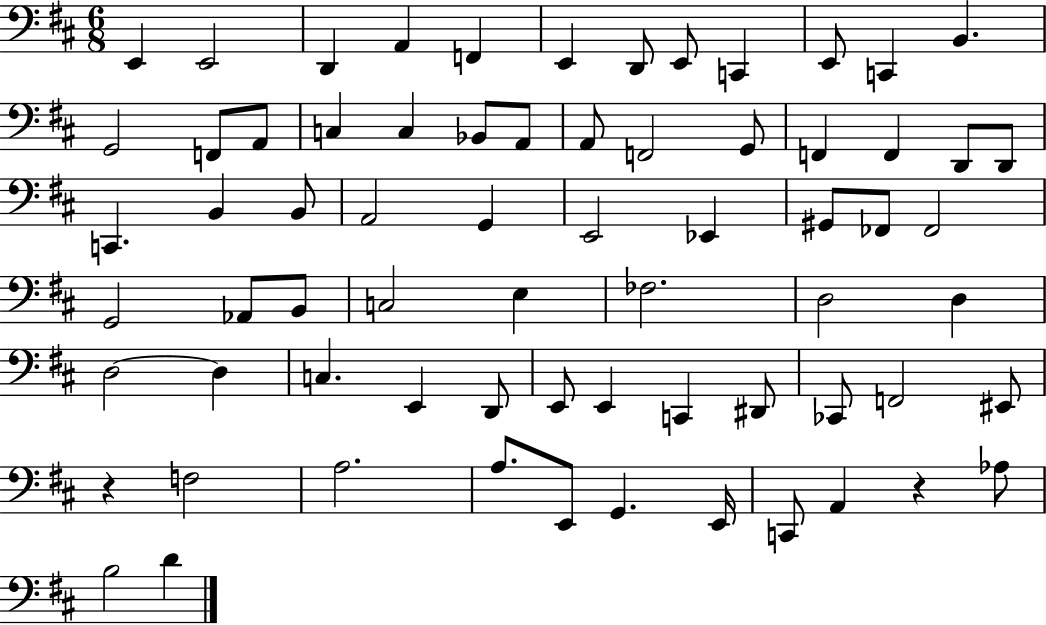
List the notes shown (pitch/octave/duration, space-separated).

E2/q E2/h D2/q A2/q F2/q E2/q D2/e E2/e C2/q E2/e C2/q B2/q. G2/h F2/e A2/e C3/q C3/q Bb2/e A2/e A2/e F2/h G2/e F2/q F2/q D2/e D2/e C2/q. B2/q B2/e A2/h G2/q E2/h Eb2/q G#2/e Fb2/e Fb2/h G2/h Ab2/e B2/e C3/h E3/q Fb3/h. D3/h D3/q D3/h D3/q C3/q. E2/q D2/e E2/e E2/q C2/q D#2/e Cb2/e F2/h E#2/e R/q F3/h A3/h. A3/e. E2/e G2/q. E2/s C2/e A2/q R/q Ab3/e B3/h D4/q